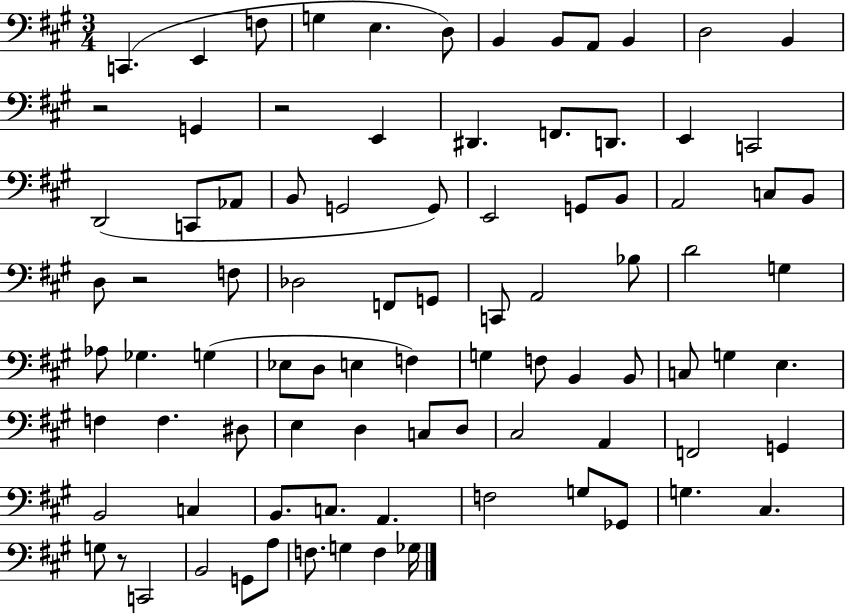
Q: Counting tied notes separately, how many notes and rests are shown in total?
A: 89